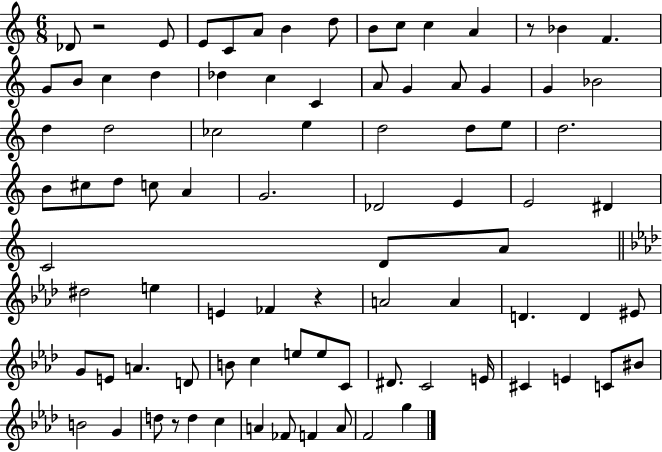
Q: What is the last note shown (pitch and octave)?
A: G5